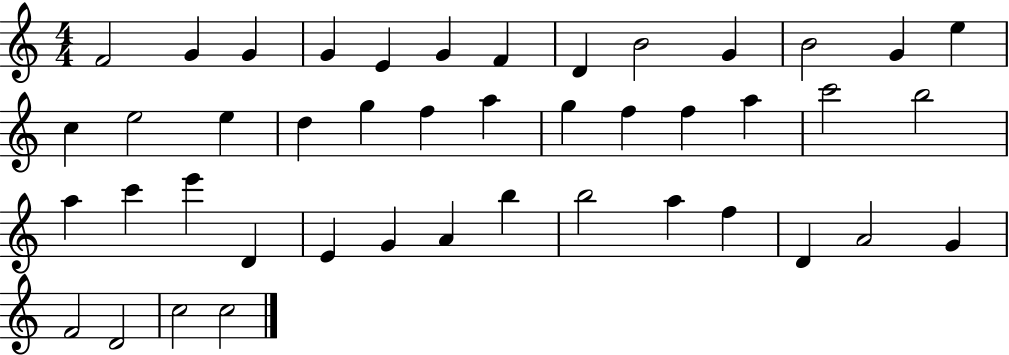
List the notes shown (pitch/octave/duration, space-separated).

F4/h G4/q G4/q G4/q E4/q G4/q F4/q D4/q B4/h G4/q B4/h G4/q E5/q C5/q E5/h E5/q D5/q G5/q F5/q A5/q G5/q F5/q F5/q A5/q C6/h B5/h A5/q C6/q E6/q D4/q E4/q G4/q A4/q B5/q B5/h A5/q F5/q D4/q A4/h G4/q F4/h D4/h C5/h C5/h